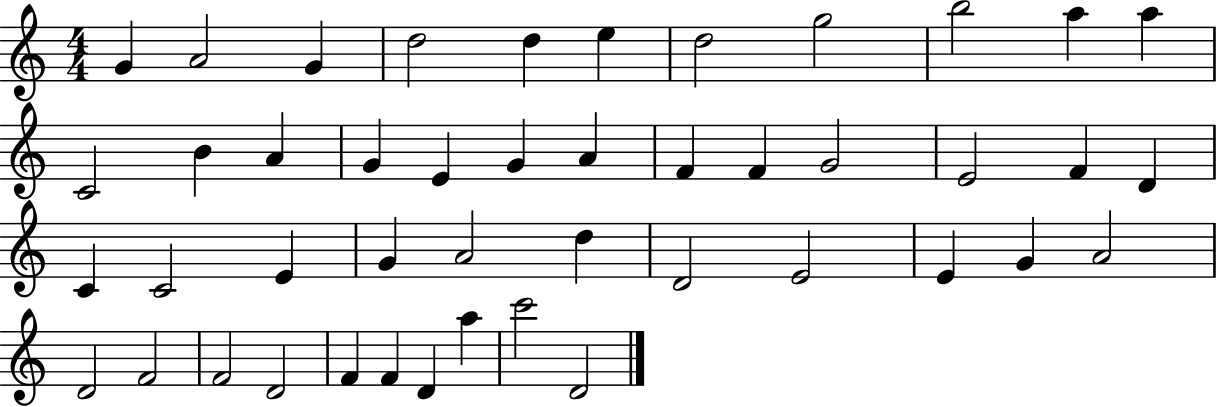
G4/q A4/h G4/q D5/h D5/q E5/q D5/h G5/h B5/h A5/q A5/q C4/h B4/q A4/q G4/q E4/q G4/q A4/q F4/q F4/q G4/h E4/h F4/q D4/q C4/q C4/h E4/q G4/q A4/h D5/q D4/h E4/h E4/q G4/q A4/h D4/h F4/h F4/h D4/h F4/q F4/q D4/q A5/q C6/h D4/h